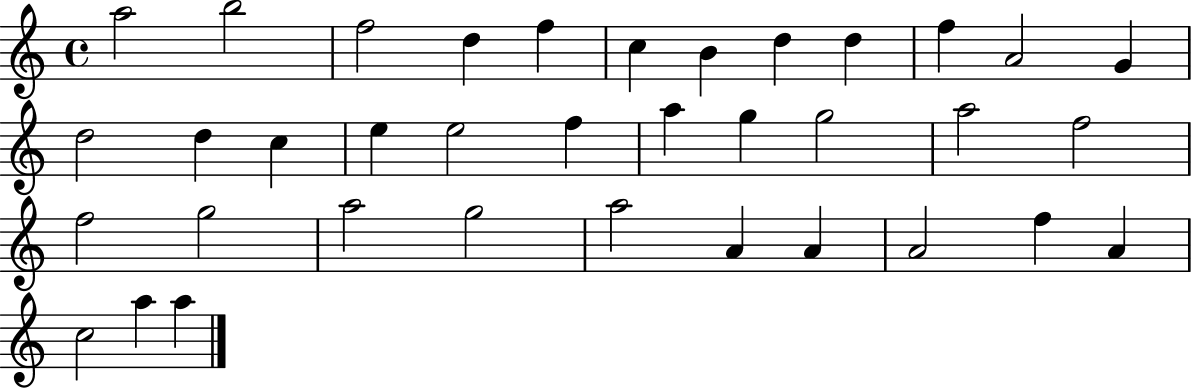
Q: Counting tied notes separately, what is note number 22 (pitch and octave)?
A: A5